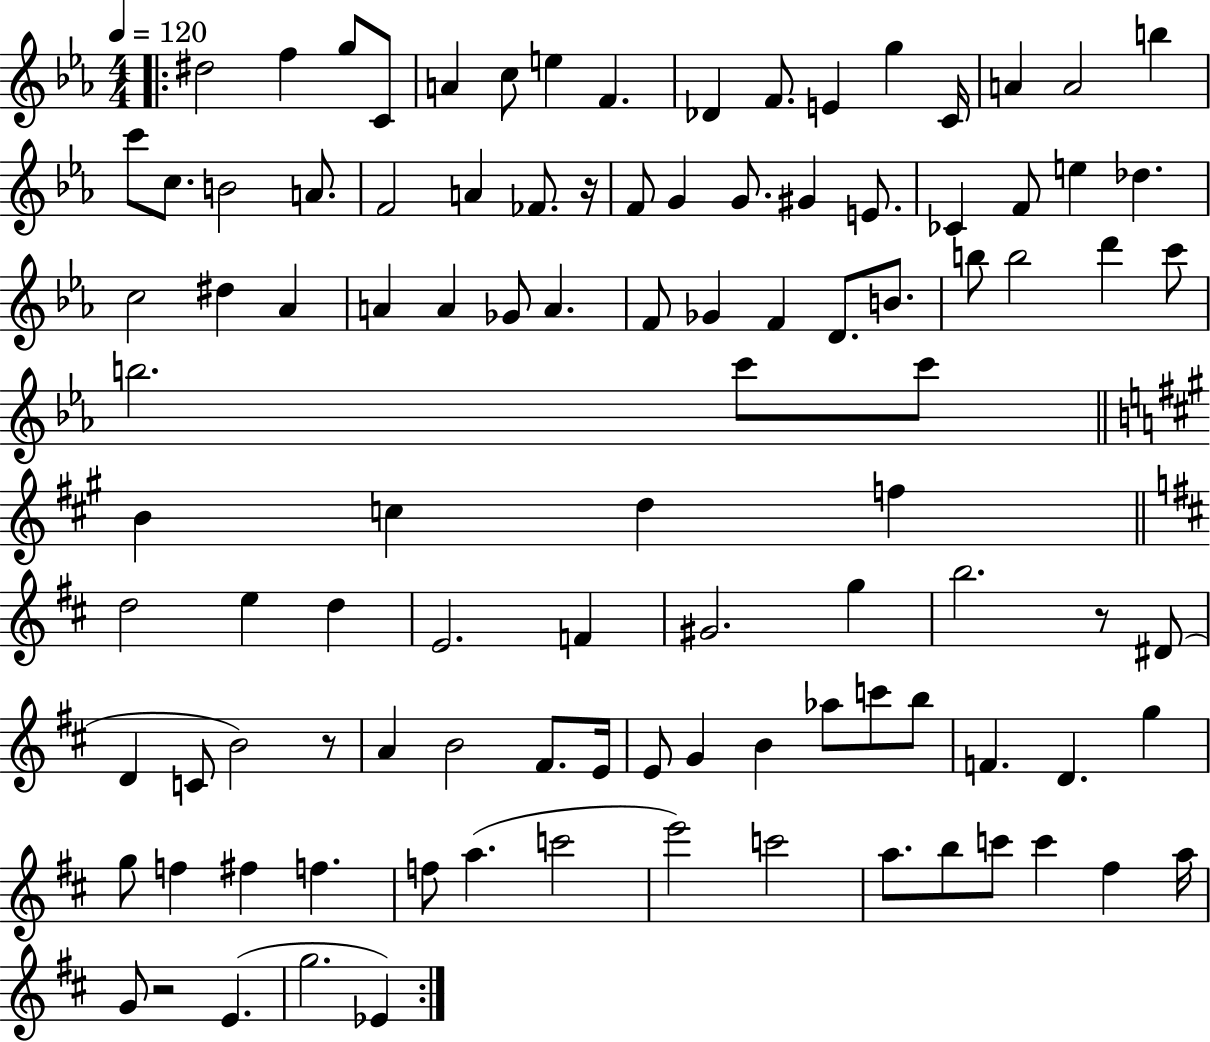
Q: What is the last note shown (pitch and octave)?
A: Eb4